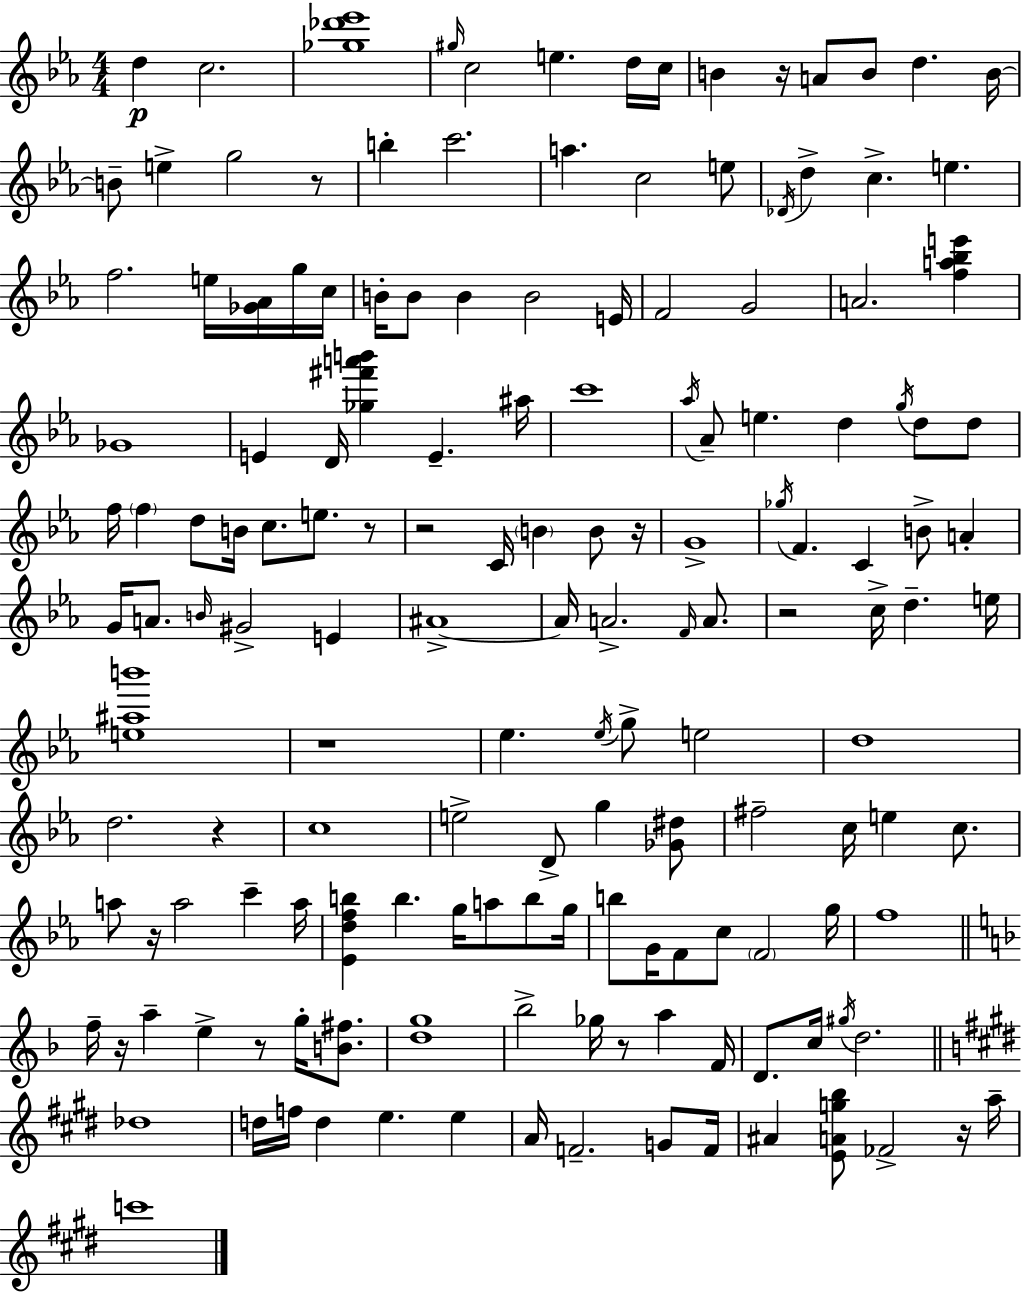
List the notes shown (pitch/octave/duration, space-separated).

D5/q C5/h. [Gb5,Db6,Eb6]/w {G#5/s} C5/h E5/q. D5/s C5/s B4/q R/s A4/e B4/e D5/q. B4/s B4/e E5/q G5/h R/e B5/q C6/h. A5/q. C5/h E5/e {Db4/s} D5/q C5/q. E5/q. F5/h. E5/s [Gb4,Ab4]/s G5/s C5/s B4/s B4/e B4/q B4/h E4/s F4/h G4/h A4/h. [F5,A5,Bb5,E6]/q Gb4/w E4/q D4/s [Gb5,F#6,A6,B6]/q E4/q. A#5/s C6/w {Ab5/s} Ab4/e E5/q. D5/q {G5/s} D5/e D5/e F5/s F5/q D5/e B4/s C5/e. E5/e. R/e R/h C4/s B4/q B4/e R/s G4/w {Gb5/s} F4/q. C4/q B4/e A4/q G4/s A4/e. {B4/s} G#4/h E4/q A#4/w A#4/s A4/h. {F4/s} A4/e. R/h C5/s D5/q. E5/s [E5,A#5,B6]/w R/w Eb5/q. {Eb5/s} G5/e E5/h D5/w D5/h. R/q C5/w E5/h D4/e G5/q [Gb4,D#5]/e F#5/h C5/s E5/q C5/e. A5/e R/s A5/h C6/q A5/s [Eb4,D5,F5,B5]/q B5/q. G5/s A5/e B5/e G5/s B5/e G4/s F4/e C5/e F4/h G5/s F5/w F5/s R/s A5/q E5/q R/e G5/s [B4,F#5]/e. [D5,G5]/w Bb5/h Gb5/s R/e A5/q F4/s D4/e. C5/s {G#5/s} D5/h. Db5/w D5/s F5/s D5/q E5/q. E5/q A4/s F4/h. G4/e F4/s A#4/q [E4,A4,G5,B5]/e Fb4/h R/s A5/s C6/w